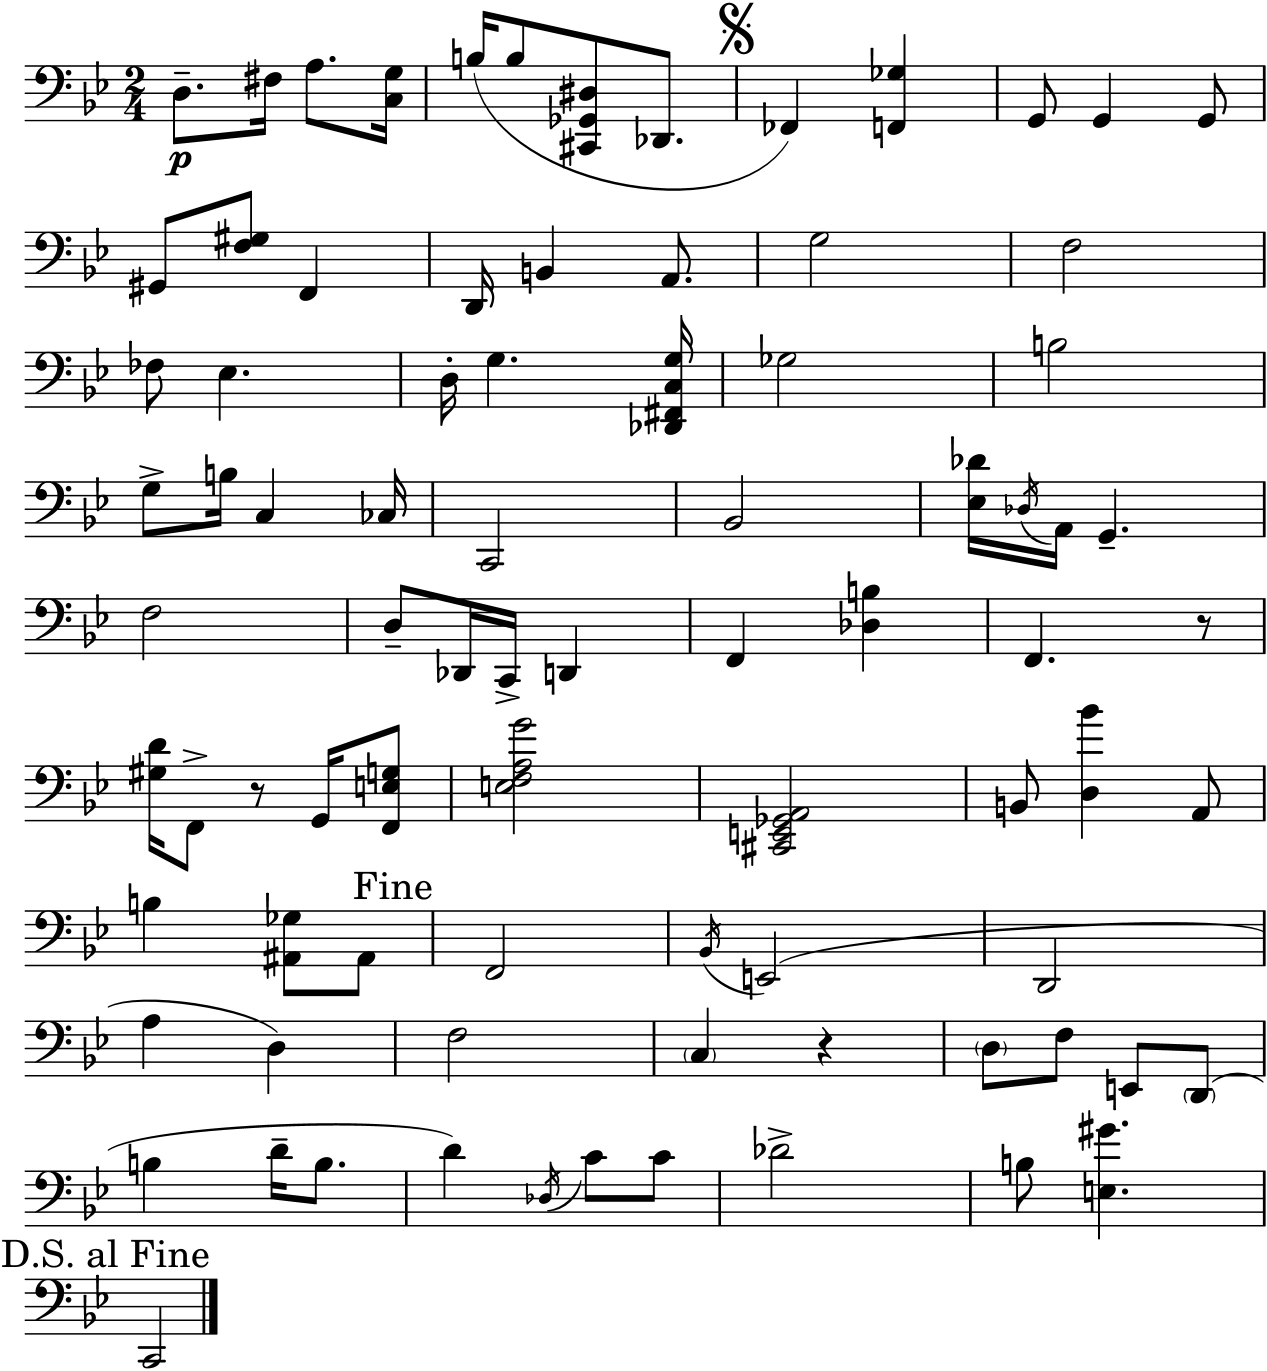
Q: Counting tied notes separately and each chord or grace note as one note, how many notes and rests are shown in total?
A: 84